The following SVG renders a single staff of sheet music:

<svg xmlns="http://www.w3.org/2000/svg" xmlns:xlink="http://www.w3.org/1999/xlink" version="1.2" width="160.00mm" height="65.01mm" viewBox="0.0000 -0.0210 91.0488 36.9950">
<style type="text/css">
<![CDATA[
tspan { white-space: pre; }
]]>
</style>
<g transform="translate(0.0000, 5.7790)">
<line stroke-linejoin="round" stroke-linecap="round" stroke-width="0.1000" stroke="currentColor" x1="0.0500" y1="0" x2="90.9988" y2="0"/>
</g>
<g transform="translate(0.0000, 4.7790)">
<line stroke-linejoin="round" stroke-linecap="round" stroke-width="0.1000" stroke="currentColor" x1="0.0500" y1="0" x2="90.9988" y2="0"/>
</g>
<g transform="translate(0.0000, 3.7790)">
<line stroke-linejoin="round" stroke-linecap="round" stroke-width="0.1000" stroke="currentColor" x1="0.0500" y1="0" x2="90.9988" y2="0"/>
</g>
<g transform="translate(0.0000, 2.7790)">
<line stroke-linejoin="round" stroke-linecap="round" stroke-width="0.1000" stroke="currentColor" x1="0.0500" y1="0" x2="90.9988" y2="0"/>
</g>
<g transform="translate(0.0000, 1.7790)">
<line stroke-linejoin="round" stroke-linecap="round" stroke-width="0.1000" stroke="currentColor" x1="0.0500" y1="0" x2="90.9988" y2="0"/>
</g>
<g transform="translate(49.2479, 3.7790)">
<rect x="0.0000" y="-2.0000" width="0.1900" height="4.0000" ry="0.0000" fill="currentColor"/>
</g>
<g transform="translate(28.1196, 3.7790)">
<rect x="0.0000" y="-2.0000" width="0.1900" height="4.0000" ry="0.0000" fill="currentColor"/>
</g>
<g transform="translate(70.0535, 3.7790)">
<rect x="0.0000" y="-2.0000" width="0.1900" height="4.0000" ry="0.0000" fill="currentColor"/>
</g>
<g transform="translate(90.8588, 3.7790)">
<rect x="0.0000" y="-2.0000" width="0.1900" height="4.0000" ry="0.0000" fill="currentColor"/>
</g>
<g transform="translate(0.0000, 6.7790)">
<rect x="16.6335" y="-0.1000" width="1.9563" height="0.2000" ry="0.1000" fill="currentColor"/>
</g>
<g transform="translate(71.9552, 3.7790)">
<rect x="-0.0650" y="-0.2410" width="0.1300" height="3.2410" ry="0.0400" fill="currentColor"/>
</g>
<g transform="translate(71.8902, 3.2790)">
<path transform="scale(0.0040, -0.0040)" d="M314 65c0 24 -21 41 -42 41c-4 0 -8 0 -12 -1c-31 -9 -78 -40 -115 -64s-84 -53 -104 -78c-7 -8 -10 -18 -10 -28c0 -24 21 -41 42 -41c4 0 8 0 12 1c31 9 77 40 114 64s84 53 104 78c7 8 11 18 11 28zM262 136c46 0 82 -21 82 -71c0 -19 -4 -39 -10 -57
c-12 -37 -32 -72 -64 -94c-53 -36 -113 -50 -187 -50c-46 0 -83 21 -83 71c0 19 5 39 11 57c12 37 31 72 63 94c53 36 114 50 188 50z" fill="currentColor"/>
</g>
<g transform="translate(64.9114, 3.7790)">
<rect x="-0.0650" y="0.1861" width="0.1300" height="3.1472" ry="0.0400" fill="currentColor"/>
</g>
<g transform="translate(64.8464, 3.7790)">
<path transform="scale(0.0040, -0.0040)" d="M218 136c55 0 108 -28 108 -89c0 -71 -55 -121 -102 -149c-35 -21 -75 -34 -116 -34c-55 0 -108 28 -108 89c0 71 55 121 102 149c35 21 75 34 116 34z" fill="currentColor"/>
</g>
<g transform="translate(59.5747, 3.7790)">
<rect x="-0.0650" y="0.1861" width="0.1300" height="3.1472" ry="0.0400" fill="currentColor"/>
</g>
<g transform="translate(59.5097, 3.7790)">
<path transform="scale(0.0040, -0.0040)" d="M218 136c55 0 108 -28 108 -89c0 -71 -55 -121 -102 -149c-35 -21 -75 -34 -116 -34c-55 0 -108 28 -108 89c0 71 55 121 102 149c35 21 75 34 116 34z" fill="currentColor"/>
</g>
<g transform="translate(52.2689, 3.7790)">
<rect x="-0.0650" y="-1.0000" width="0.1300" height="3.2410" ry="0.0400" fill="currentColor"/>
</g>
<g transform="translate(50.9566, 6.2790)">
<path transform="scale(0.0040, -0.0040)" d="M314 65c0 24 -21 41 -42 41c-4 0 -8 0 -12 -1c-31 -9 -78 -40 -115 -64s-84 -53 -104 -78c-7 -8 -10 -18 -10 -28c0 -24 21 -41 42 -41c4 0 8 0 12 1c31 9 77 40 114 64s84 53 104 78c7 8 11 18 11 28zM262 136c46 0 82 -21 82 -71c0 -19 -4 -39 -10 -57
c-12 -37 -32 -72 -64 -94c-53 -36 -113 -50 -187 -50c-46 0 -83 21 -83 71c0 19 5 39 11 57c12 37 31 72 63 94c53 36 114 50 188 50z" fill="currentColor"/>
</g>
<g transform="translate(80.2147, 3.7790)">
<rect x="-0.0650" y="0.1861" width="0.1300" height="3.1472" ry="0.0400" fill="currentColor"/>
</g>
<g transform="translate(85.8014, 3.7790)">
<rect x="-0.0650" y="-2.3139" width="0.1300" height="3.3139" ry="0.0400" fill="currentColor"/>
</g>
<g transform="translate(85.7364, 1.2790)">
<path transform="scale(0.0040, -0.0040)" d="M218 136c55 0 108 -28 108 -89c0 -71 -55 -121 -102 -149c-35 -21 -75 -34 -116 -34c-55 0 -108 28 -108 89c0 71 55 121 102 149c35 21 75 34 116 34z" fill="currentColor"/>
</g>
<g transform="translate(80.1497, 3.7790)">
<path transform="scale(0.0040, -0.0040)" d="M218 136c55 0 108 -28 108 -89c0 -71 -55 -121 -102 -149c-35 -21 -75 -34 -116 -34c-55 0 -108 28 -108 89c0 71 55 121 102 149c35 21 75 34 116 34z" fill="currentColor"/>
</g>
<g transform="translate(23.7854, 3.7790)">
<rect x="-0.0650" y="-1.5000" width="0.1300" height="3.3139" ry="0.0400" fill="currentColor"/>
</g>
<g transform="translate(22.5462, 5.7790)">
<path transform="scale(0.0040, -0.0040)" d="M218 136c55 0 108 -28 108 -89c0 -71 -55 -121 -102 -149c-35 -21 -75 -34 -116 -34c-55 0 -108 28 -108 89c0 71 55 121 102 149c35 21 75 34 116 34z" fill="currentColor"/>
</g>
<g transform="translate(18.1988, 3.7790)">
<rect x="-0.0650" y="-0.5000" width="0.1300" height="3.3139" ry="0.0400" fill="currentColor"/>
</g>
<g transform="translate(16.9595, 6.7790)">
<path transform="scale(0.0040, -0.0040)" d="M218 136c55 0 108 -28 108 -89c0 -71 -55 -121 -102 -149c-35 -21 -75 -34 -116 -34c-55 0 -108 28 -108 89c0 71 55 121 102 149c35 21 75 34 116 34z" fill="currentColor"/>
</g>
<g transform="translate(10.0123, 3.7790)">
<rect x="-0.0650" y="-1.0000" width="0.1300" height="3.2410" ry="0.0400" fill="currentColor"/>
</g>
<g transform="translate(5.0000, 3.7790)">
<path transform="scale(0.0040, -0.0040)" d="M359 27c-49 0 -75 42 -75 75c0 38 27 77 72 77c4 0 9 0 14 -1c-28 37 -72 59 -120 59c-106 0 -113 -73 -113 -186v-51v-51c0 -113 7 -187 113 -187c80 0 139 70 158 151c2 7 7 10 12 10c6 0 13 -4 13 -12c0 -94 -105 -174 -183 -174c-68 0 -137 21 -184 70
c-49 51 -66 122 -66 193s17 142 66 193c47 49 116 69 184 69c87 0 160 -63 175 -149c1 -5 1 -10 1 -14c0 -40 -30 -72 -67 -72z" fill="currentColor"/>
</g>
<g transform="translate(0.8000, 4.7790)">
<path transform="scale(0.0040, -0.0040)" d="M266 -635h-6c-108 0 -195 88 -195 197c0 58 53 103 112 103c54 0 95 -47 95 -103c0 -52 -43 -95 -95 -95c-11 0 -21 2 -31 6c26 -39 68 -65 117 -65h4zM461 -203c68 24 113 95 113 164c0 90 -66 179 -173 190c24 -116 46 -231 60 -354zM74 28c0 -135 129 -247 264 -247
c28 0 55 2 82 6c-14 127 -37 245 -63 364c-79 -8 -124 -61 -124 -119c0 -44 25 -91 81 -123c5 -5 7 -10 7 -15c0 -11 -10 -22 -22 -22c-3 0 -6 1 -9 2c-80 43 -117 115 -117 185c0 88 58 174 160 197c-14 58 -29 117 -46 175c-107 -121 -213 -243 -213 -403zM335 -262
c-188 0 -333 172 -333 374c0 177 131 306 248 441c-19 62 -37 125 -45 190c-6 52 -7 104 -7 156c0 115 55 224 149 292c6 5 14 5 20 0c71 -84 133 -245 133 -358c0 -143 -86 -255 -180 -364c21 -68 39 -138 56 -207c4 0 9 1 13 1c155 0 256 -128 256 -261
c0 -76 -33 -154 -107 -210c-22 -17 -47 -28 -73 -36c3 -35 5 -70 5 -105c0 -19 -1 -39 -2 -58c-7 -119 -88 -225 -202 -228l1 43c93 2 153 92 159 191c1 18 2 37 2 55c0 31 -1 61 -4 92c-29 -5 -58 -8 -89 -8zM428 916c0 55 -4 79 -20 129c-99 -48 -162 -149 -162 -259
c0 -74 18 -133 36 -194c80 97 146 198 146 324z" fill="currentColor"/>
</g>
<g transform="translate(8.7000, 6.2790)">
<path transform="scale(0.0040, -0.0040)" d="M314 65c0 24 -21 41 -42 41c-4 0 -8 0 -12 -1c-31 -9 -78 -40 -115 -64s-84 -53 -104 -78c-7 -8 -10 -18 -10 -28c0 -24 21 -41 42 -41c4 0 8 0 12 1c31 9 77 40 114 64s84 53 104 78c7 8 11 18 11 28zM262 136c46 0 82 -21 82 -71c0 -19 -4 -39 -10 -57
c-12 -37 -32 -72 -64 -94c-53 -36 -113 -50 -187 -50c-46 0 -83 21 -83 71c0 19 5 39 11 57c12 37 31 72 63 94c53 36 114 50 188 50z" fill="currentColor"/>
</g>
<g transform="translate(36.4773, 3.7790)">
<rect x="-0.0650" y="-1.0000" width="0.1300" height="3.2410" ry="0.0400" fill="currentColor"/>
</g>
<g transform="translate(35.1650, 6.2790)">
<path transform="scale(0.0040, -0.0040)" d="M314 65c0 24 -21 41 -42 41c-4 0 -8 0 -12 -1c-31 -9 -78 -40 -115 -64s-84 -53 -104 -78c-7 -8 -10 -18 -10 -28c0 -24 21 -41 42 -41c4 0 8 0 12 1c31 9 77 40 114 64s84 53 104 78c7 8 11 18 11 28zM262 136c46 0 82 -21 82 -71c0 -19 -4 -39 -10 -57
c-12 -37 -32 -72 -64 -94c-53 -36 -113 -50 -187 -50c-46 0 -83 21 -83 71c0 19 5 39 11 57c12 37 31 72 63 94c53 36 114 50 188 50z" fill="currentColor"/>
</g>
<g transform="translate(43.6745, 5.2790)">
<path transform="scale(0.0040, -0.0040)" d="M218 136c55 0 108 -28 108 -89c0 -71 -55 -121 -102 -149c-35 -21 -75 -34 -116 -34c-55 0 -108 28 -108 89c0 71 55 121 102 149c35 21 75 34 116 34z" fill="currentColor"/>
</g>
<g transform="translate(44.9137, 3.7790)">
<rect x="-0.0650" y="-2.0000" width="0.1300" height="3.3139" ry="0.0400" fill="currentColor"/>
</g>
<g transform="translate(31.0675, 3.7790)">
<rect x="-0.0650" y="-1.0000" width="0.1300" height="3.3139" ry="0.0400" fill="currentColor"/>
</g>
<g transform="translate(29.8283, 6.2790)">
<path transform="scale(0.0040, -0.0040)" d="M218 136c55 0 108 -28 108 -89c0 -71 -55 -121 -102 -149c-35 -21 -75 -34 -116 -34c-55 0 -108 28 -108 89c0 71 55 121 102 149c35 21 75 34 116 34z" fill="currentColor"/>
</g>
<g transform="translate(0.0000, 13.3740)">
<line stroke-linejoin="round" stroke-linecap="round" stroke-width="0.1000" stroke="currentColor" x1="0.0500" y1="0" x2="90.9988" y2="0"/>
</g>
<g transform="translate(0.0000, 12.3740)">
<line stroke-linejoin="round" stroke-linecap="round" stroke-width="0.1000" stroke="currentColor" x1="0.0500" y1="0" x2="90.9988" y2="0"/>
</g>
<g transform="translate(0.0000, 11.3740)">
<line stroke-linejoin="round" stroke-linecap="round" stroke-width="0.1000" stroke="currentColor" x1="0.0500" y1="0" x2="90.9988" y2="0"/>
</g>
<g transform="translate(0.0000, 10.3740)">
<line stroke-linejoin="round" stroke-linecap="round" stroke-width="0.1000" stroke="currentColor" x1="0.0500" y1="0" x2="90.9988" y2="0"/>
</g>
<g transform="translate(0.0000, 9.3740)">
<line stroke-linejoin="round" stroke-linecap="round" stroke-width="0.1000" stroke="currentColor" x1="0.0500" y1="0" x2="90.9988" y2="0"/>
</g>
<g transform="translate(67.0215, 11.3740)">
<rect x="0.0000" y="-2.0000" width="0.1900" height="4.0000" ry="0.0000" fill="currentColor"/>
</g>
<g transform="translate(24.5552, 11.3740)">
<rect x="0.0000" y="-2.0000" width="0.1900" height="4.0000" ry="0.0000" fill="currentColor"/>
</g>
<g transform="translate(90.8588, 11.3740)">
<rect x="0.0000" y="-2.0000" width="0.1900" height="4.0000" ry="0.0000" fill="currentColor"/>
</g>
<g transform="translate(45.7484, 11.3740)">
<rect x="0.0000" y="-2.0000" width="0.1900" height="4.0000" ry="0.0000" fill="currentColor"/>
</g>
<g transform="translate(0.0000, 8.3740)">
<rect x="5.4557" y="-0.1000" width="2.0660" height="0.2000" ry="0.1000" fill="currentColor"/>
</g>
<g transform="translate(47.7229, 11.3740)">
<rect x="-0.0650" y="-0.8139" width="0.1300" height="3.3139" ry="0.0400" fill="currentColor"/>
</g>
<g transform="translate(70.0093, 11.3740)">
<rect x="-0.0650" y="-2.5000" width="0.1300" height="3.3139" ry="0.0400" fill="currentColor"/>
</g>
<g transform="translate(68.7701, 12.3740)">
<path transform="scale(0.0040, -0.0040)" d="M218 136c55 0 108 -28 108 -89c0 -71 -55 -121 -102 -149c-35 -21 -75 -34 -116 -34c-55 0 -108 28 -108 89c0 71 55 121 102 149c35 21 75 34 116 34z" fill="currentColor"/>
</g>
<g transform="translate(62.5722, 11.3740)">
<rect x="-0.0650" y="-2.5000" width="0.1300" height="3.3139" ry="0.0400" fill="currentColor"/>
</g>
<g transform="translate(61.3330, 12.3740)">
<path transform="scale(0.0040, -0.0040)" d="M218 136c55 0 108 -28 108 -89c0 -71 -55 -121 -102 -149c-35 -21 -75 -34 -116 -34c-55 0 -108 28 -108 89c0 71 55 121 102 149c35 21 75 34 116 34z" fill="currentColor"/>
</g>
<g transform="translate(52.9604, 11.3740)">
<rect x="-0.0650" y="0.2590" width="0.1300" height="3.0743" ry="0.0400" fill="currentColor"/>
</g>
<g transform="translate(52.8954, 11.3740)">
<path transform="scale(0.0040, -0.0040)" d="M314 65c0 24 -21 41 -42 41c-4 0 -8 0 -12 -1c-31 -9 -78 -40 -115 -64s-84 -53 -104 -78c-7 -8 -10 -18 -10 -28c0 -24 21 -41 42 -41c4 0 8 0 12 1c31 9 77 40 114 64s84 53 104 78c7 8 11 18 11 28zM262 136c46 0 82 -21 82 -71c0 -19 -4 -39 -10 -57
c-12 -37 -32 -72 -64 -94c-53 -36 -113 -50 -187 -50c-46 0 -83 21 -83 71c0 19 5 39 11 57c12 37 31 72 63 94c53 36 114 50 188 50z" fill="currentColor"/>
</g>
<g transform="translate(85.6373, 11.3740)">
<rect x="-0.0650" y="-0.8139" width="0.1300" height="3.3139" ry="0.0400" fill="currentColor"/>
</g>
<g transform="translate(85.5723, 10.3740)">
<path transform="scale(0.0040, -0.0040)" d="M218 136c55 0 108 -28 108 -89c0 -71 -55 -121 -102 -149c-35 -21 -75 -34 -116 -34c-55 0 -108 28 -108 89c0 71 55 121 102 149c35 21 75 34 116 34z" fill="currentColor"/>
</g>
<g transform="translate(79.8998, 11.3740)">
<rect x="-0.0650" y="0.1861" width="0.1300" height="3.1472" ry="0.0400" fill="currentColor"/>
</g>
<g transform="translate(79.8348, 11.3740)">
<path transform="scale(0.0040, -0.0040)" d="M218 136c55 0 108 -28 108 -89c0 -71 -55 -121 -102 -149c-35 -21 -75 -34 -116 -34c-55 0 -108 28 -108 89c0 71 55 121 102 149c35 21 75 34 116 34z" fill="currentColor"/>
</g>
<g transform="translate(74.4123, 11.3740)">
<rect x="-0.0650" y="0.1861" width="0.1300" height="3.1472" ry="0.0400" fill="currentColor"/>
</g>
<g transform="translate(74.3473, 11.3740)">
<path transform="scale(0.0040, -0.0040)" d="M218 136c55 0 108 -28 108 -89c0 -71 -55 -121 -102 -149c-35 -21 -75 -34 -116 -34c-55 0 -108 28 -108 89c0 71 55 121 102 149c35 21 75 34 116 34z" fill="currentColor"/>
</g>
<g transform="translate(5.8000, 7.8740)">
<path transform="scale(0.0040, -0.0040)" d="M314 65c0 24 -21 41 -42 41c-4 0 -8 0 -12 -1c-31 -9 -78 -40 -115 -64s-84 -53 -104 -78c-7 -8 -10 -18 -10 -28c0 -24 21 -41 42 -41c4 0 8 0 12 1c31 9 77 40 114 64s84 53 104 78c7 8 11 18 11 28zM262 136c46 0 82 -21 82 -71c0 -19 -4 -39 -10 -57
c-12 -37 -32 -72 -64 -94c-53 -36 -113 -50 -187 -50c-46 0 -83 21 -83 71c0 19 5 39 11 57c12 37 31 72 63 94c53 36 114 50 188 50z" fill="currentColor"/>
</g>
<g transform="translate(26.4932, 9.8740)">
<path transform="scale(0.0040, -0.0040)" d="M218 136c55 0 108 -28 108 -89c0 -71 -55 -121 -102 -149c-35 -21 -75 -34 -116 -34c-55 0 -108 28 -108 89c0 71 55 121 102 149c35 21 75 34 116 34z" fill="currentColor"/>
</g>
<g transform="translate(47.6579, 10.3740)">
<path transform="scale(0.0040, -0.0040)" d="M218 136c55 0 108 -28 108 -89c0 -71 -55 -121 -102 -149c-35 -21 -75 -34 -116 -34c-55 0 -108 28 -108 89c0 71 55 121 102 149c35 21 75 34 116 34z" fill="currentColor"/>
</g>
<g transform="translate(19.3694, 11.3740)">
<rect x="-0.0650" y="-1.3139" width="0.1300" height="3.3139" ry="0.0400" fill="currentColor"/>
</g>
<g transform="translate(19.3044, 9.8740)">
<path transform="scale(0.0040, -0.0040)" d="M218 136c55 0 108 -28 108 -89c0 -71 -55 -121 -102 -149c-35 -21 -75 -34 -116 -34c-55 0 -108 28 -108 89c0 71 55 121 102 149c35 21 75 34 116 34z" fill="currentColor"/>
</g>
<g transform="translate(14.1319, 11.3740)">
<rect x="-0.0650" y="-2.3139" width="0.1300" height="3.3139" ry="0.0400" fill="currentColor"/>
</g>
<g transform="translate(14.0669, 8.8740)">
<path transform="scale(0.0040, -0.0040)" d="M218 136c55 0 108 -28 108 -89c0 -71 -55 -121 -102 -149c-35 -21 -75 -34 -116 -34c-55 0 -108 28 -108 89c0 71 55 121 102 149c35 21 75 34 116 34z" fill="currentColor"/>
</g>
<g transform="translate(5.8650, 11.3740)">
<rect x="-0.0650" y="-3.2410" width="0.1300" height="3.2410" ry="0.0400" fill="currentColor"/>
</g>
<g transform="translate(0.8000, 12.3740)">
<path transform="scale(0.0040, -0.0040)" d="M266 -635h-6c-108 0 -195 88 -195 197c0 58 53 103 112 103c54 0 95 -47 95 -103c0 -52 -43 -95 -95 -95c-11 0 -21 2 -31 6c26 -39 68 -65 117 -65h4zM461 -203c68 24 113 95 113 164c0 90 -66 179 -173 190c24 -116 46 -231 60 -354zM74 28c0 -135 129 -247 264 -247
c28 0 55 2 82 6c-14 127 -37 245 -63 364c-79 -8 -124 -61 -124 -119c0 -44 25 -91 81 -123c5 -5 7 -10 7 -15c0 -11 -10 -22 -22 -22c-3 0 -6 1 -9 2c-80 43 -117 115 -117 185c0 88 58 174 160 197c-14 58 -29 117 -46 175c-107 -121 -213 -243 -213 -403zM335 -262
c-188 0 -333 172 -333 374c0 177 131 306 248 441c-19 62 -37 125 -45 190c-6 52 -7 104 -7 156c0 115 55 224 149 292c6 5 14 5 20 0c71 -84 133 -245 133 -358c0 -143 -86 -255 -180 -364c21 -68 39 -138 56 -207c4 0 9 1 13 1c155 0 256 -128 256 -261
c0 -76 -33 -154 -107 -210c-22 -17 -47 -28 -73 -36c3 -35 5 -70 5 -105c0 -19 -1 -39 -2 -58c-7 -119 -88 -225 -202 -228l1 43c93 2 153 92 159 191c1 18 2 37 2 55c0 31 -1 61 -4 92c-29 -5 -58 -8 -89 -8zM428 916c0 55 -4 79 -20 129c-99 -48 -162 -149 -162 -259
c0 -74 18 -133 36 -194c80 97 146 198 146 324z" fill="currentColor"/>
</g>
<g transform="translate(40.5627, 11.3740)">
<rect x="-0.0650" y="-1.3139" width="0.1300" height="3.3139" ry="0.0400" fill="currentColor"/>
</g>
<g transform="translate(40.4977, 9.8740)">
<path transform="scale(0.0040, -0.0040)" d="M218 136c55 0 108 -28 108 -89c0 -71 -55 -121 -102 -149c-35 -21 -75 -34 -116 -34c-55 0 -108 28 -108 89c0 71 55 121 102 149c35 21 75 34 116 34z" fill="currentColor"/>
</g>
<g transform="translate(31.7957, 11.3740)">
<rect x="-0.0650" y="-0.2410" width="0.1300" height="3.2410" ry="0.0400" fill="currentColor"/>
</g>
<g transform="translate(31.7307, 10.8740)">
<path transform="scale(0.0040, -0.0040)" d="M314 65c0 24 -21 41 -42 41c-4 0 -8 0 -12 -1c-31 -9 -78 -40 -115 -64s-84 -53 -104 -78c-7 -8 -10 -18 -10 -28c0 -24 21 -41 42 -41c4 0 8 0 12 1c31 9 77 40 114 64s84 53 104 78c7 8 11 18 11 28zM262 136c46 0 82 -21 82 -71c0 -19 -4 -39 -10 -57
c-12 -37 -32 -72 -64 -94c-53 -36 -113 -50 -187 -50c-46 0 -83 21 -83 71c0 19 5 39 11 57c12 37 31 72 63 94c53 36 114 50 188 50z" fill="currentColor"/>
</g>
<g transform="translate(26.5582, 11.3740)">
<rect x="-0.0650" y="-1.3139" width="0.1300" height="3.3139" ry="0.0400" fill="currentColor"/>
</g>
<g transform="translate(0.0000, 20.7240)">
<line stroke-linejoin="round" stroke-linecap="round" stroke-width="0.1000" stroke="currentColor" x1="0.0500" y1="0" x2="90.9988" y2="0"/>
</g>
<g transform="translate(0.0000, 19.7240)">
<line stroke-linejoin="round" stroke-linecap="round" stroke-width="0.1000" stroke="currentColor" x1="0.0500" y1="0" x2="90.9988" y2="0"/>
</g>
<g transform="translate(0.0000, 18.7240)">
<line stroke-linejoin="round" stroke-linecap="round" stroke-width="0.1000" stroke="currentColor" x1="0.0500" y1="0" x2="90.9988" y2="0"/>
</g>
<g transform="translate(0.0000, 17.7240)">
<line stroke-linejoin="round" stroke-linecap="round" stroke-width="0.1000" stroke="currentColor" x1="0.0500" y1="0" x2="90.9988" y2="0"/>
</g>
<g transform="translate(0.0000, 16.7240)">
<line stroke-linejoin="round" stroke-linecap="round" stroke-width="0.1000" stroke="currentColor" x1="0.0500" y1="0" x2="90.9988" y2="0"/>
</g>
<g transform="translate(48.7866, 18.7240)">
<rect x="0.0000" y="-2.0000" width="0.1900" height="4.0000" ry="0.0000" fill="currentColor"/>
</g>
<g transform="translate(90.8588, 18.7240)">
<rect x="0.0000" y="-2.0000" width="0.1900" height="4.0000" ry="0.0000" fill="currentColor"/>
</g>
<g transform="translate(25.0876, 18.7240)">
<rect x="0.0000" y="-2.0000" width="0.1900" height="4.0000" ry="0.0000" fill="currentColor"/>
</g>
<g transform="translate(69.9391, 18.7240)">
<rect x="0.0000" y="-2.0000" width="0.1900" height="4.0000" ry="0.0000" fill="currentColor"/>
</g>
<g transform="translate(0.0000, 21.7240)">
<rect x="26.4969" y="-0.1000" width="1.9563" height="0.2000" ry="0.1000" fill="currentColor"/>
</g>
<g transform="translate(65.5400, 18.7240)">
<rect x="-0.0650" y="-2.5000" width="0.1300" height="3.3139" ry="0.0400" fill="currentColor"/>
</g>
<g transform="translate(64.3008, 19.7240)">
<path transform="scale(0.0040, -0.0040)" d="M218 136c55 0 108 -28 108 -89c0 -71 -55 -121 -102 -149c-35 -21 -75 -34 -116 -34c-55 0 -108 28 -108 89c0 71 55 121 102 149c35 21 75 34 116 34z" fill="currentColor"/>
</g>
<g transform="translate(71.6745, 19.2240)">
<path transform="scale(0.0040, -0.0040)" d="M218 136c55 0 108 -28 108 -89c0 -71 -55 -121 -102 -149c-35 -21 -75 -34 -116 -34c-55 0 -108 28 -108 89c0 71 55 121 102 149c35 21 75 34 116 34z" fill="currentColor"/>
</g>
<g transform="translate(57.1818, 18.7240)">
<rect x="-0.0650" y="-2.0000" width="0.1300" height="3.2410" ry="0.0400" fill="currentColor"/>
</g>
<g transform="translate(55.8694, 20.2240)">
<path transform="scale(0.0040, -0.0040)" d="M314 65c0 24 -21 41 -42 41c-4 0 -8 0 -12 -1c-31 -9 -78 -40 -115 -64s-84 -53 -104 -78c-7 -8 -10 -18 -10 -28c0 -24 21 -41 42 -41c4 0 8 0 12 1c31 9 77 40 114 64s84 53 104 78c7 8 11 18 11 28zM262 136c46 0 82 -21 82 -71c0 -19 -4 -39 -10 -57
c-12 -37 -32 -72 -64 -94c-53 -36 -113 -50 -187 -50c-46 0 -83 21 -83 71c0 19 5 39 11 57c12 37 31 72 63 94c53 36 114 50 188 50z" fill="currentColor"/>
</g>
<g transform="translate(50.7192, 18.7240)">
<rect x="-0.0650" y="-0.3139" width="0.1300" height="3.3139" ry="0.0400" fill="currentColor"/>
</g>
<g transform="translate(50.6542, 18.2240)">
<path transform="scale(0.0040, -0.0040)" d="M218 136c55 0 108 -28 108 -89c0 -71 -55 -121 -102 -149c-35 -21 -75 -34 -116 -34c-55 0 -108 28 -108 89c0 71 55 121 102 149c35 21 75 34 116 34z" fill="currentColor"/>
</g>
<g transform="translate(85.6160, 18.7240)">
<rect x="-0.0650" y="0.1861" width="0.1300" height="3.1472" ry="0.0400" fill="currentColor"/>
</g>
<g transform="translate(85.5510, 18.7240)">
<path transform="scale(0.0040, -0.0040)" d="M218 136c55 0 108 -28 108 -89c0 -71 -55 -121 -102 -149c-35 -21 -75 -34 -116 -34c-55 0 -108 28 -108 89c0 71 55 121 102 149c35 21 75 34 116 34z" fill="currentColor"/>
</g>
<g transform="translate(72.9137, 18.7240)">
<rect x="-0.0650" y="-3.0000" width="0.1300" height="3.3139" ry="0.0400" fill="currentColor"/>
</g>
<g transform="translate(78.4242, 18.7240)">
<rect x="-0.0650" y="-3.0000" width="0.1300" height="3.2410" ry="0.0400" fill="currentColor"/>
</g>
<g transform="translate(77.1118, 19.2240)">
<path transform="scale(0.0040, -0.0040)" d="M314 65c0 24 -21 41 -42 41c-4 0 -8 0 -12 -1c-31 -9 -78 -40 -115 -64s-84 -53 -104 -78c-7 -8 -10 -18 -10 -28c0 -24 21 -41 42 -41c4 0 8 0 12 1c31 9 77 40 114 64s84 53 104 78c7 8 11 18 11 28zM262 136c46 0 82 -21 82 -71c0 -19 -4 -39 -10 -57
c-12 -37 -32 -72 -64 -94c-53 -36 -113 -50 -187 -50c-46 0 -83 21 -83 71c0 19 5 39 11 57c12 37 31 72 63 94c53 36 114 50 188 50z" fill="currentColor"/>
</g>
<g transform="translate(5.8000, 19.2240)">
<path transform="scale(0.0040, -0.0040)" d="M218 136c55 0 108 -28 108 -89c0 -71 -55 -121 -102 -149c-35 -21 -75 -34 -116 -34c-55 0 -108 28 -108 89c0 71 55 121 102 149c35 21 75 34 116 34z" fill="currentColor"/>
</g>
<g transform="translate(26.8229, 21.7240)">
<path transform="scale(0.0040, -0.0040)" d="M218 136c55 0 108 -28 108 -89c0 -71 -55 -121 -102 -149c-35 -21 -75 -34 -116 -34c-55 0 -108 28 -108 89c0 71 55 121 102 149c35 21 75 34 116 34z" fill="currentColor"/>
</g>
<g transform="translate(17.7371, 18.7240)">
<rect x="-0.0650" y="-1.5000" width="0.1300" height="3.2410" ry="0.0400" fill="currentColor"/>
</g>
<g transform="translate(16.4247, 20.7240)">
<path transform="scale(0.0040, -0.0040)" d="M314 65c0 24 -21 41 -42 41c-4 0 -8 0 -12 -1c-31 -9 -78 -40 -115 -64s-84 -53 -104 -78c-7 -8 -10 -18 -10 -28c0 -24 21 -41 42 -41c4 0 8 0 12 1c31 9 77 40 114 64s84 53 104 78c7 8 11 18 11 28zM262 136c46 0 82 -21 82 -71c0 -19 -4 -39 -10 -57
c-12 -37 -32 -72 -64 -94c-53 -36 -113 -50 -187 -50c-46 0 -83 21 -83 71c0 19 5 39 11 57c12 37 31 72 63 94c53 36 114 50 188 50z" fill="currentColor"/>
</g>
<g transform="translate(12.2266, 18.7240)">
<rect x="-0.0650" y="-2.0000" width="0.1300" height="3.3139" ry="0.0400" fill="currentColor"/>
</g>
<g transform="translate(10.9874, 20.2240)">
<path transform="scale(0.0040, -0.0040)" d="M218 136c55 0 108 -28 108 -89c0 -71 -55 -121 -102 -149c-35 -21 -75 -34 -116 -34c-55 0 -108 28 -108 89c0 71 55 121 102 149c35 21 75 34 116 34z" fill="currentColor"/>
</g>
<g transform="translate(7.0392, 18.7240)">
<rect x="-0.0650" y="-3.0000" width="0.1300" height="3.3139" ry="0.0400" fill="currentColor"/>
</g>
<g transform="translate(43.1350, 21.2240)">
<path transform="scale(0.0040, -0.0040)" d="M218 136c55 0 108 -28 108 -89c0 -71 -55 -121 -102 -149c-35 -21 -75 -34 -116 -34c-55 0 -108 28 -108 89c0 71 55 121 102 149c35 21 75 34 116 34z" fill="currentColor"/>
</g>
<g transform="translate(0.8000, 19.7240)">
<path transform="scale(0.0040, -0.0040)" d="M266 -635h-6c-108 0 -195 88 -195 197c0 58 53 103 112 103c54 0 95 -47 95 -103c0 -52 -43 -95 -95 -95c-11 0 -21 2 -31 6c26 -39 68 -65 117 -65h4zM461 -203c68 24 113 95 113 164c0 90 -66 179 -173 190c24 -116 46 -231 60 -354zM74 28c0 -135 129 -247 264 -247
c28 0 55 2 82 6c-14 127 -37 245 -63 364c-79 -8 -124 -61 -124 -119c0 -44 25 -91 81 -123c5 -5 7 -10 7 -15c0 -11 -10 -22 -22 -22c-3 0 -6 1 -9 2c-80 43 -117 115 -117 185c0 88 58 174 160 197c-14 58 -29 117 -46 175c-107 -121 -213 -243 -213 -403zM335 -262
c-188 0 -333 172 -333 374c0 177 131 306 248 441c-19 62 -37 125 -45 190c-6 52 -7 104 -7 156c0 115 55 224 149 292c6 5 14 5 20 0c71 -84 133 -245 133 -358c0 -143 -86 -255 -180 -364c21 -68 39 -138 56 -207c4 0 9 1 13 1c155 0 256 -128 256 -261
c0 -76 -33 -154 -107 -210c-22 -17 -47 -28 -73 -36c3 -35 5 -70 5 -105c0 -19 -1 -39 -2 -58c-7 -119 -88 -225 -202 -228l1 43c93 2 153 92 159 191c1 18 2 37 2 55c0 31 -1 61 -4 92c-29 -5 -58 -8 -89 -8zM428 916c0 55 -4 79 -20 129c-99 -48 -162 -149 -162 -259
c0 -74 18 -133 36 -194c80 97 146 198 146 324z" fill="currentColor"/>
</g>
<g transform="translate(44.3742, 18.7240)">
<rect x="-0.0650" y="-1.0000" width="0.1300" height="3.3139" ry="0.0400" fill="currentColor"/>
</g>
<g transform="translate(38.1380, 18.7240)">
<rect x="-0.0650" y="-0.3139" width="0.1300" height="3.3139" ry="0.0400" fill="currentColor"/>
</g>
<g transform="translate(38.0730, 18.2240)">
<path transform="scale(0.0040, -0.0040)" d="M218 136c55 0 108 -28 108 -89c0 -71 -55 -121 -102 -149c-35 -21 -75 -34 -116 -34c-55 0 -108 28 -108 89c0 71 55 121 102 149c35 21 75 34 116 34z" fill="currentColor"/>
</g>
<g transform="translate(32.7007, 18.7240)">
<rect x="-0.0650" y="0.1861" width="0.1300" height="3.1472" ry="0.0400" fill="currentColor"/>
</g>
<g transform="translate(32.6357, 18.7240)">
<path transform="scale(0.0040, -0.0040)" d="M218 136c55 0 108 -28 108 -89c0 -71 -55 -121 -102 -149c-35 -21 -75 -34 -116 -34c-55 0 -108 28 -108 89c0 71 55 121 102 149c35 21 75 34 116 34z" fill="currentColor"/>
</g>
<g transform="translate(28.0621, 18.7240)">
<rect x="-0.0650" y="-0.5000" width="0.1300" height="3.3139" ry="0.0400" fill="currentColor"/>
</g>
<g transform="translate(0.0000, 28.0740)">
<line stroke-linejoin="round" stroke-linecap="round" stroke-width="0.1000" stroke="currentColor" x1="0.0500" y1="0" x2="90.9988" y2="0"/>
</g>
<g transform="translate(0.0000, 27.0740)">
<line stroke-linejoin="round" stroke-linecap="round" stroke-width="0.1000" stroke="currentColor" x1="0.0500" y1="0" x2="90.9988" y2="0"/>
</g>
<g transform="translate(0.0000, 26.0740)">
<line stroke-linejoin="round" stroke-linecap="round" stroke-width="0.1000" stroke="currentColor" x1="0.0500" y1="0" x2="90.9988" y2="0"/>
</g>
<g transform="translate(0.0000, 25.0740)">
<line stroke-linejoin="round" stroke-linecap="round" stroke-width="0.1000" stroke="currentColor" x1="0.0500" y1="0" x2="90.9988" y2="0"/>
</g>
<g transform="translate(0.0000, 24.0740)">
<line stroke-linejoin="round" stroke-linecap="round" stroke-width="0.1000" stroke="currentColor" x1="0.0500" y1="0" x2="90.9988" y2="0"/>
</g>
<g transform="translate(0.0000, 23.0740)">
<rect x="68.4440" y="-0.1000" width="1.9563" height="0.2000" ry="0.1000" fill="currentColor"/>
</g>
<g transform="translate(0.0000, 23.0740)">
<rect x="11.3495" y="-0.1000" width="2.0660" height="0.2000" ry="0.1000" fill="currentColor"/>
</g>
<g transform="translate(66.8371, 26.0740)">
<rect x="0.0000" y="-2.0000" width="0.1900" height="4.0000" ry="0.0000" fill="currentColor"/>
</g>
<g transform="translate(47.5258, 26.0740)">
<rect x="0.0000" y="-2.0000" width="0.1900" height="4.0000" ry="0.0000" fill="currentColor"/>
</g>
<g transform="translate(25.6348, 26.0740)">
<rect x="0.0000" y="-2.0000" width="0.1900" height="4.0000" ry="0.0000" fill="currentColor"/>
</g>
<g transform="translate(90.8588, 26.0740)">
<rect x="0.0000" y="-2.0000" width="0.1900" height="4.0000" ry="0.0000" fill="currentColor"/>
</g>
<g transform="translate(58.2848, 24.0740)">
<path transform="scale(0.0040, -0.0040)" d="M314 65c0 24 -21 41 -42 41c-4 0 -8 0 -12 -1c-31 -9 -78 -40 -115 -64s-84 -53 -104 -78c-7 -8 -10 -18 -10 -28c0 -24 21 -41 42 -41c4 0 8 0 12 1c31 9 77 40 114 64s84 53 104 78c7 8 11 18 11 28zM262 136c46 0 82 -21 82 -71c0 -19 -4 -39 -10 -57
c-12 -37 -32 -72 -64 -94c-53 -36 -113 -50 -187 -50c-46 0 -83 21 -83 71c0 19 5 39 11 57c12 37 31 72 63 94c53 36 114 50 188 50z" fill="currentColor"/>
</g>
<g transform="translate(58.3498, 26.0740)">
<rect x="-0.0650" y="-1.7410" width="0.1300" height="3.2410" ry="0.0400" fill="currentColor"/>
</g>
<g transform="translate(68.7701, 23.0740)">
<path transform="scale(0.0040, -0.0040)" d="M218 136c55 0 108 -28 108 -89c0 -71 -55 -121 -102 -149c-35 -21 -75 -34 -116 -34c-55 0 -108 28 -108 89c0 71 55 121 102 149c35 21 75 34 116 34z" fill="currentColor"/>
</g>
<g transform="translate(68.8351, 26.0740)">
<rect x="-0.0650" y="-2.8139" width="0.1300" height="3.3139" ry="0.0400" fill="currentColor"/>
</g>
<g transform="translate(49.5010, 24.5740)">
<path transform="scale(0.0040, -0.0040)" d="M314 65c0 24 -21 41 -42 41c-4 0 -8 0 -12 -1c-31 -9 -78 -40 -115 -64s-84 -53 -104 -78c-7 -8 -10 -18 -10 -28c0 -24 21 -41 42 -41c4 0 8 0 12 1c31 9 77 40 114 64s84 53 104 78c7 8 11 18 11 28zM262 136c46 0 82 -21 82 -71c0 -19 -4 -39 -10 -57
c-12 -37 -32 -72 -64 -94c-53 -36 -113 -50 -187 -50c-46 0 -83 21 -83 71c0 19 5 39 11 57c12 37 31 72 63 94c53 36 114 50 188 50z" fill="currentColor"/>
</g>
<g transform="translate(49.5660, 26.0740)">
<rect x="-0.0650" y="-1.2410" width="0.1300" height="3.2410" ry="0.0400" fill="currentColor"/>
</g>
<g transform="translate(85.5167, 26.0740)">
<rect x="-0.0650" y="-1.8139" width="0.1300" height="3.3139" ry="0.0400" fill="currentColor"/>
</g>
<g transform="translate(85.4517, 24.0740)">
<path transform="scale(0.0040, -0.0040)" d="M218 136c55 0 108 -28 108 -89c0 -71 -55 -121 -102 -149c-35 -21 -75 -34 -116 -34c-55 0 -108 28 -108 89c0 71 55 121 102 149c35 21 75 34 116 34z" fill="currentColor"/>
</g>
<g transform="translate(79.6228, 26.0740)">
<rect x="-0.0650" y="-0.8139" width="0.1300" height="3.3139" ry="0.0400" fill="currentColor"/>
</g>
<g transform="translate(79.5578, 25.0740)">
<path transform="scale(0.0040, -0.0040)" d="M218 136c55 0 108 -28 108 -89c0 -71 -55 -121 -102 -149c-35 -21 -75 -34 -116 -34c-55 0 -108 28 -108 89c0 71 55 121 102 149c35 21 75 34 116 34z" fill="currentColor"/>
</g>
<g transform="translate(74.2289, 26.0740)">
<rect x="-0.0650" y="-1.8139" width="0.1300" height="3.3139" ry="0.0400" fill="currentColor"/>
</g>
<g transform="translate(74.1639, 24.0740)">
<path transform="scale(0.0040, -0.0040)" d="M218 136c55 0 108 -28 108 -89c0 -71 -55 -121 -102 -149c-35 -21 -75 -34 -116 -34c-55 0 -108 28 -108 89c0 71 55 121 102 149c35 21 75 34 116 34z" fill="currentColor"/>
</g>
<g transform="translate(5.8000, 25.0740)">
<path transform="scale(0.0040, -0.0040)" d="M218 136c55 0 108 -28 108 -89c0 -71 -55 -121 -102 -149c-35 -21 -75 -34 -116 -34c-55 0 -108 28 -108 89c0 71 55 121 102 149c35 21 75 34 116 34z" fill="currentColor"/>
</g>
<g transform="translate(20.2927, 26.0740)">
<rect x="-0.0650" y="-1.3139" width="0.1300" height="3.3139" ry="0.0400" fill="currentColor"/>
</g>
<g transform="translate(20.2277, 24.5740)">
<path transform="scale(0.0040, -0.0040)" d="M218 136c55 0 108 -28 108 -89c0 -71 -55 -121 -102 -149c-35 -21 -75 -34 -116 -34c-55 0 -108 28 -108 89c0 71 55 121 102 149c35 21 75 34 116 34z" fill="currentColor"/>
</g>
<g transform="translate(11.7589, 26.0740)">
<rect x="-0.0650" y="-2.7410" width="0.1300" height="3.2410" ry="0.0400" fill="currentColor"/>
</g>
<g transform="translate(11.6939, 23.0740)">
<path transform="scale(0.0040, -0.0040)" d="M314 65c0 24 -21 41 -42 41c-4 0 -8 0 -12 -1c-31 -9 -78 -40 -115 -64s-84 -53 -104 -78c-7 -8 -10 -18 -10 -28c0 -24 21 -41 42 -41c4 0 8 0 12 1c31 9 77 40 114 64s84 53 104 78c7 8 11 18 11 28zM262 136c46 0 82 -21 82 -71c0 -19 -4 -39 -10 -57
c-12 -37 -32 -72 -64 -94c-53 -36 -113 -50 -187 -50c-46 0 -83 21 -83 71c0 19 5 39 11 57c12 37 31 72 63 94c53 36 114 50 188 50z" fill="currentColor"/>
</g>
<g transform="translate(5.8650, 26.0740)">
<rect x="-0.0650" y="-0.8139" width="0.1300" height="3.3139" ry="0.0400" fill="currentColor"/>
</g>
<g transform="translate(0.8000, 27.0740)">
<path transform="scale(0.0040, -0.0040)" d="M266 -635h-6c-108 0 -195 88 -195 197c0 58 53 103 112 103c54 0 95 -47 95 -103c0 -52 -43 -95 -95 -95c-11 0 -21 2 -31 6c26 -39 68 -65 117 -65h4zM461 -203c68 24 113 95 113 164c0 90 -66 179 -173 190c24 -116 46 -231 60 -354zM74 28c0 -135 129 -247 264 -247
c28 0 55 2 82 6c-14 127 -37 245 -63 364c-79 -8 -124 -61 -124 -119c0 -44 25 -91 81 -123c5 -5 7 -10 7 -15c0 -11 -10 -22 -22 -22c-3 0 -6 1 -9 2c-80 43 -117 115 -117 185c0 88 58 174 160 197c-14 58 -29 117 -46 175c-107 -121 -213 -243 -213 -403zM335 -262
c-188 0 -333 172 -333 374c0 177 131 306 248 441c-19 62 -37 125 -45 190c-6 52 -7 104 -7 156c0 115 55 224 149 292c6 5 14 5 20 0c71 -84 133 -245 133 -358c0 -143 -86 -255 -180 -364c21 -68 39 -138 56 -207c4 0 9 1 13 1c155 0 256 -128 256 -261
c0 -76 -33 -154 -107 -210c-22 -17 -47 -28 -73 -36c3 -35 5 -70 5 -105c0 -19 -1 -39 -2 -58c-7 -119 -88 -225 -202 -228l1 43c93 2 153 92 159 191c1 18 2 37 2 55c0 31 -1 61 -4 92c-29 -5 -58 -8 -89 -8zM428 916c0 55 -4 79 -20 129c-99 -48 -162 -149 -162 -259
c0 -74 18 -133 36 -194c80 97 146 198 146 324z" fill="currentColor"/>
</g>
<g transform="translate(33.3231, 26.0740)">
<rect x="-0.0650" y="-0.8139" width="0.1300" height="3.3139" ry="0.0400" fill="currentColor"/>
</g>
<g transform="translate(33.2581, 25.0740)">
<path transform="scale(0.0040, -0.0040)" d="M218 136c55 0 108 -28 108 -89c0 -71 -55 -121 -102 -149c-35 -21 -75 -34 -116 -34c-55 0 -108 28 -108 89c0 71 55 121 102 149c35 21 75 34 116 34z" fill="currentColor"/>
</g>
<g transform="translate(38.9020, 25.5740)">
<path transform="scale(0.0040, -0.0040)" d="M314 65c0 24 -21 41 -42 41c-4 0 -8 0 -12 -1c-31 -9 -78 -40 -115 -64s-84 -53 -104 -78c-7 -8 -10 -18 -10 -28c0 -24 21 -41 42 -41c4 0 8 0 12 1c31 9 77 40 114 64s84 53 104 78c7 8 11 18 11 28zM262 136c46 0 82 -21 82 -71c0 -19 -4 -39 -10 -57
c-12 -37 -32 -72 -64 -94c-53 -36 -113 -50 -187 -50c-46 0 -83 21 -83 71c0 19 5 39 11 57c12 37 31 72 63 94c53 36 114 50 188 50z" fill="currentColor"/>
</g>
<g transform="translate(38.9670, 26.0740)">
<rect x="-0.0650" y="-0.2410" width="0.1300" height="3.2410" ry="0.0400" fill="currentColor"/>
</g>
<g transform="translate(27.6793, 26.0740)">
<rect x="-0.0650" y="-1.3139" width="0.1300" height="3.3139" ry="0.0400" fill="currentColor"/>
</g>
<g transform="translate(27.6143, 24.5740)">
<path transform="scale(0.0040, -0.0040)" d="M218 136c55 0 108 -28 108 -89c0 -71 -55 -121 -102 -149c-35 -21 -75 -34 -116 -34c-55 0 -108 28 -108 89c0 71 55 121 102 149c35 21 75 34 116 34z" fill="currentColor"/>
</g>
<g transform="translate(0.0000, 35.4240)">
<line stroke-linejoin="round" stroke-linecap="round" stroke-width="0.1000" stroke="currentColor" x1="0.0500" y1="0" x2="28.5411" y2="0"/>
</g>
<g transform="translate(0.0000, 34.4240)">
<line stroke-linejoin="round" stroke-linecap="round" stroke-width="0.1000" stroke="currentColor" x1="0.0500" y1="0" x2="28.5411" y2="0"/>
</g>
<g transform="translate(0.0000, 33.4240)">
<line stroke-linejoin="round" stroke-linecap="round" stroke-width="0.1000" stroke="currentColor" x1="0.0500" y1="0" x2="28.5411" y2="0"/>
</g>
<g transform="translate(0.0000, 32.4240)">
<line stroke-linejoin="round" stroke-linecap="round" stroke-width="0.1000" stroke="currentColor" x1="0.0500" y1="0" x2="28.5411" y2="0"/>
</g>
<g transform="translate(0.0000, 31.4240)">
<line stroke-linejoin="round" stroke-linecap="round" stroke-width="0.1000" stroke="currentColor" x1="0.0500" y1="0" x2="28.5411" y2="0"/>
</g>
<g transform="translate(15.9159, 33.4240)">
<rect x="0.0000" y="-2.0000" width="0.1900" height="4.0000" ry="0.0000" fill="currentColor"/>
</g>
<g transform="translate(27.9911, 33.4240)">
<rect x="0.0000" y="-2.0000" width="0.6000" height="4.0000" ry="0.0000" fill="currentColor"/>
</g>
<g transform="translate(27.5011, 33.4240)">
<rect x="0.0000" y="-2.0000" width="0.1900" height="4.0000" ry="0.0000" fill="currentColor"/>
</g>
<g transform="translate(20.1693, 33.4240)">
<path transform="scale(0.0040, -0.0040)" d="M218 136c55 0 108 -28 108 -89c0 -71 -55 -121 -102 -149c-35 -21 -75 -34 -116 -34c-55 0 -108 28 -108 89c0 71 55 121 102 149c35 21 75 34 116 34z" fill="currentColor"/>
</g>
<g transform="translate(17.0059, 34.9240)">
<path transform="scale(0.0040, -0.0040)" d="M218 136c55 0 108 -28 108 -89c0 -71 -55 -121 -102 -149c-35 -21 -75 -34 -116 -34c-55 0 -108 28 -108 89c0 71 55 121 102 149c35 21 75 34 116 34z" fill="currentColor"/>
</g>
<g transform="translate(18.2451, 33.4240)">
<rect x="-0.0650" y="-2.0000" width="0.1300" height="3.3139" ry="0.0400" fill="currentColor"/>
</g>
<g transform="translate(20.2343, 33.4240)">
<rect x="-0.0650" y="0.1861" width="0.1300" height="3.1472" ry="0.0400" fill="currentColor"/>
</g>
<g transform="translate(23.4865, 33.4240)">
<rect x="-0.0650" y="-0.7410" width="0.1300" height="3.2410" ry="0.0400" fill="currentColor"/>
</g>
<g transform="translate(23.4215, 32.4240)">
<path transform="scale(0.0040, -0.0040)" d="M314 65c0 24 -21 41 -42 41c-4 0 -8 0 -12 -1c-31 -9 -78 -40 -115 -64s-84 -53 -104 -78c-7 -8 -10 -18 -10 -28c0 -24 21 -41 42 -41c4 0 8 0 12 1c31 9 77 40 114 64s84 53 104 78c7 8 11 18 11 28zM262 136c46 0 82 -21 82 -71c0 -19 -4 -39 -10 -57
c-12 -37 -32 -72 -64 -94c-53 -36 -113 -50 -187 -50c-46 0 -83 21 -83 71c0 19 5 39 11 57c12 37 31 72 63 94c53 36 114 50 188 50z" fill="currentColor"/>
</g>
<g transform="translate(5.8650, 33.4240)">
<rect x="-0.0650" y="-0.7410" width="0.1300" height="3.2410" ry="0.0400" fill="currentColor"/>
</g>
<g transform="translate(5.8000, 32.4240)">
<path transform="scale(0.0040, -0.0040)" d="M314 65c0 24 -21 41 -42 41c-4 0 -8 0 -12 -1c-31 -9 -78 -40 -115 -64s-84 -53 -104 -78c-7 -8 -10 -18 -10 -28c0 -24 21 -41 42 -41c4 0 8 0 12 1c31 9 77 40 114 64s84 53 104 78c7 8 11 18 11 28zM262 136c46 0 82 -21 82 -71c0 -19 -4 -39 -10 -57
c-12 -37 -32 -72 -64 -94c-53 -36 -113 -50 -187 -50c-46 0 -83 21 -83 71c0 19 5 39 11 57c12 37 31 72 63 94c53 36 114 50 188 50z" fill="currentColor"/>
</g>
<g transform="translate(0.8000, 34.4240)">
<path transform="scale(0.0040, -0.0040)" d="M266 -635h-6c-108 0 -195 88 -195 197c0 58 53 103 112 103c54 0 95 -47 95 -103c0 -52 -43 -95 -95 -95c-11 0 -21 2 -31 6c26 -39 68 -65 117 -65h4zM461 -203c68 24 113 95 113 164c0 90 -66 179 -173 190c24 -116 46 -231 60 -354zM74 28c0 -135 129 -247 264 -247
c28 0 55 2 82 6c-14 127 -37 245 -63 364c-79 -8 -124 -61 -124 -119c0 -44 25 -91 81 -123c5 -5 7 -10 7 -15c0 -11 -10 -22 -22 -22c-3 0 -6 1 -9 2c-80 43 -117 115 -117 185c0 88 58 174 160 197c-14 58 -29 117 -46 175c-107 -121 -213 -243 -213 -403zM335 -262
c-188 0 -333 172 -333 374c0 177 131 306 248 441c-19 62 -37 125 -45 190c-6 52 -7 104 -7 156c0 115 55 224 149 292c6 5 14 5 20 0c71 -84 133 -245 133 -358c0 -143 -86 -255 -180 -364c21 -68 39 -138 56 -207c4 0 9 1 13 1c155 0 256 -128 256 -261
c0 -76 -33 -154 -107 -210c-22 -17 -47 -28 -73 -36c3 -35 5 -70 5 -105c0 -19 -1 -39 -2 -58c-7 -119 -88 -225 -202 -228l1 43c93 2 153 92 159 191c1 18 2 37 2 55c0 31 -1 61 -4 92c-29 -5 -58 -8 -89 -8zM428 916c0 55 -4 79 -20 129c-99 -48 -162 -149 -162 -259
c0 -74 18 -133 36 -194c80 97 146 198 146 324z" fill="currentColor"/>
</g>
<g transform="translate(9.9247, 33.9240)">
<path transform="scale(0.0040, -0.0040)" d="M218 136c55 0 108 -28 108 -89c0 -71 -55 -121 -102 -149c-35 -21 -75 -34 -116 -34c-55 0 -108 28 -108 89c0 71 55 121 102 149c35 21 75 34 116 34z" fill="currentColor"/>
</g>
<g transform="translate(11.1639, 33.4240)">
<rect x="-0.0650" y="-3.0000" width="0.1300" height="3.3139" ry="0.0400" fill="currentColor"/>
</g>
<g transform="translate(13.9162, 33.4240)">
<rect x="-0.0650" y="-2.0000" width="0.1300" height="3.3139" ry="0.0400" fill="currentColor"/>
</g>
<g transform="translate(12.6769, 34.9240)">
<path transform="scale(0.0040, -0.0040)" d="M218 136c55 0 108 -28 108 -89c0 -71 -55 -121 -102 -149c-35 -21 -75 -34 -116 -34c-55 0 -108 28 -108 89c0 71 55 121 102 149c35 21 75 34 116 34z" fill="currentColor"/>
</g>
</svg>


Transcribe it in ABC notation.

X:1
T:
M:C
L:1/8
K:C
D4 C2 E2 | D2 D4 F2 | D4 B2 B2 | c4 B2 g2 |
b4 g2 e2 | e2 c4 e2 | d2 B4 G2 | G2 B2 B2 d2 |
A2 F2 E4 | C2 B2 c2 D2 | c2 F4 G2 | A2 A4 B2 |
d2 a4 e2 | e2 d2 c4 | e4 f4 | a2 f2 d2 f2 |
d4 A2 F2 | F2 B2 d4 |]